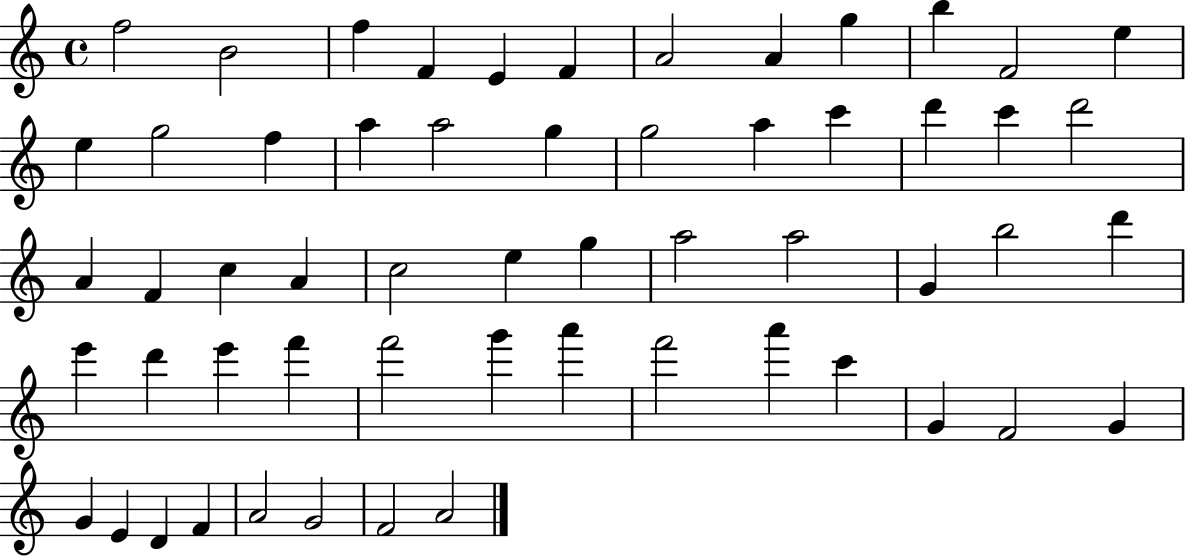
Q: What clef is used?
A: treble